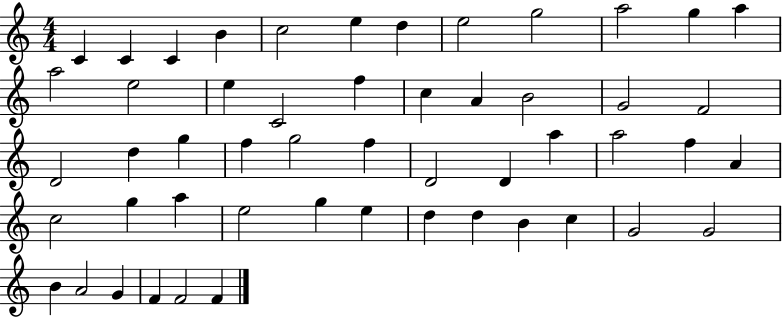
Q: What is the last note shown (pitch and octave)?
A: F4